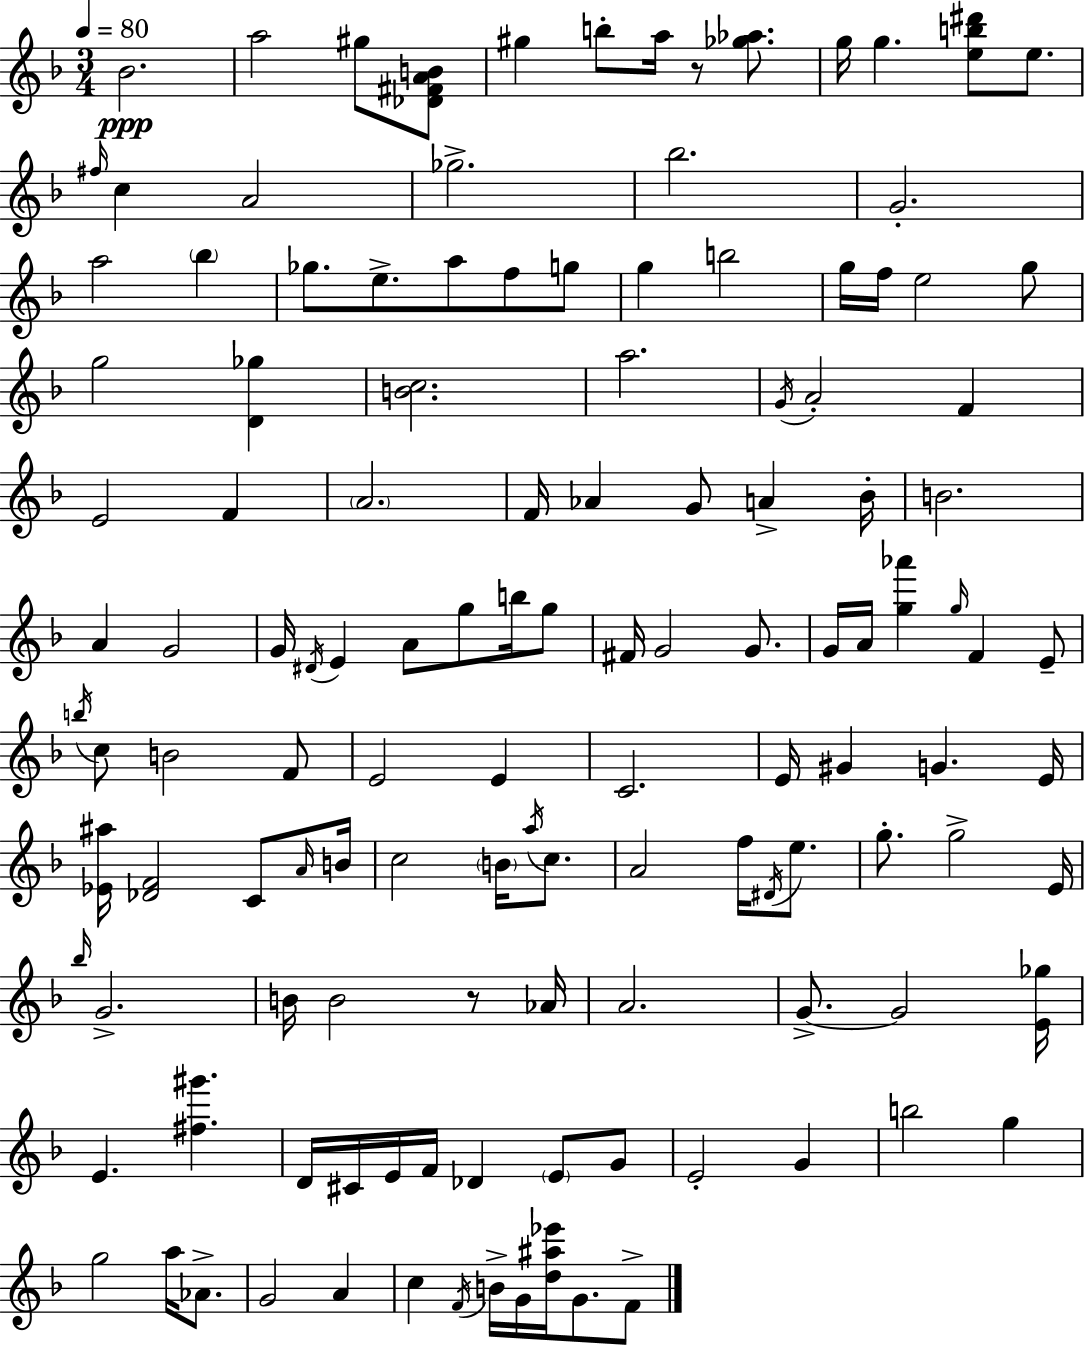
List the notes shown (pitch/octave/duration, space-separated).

Bb4/h. A5/h G#5/e [Db4,F#4,A4,B4]/e G#5/q B5/e A5/s R/e [Gb5,Ab5]/e. G5/s G5/q. [E5,B5,D#6]/e E5/e. {F#5/s} C5/q A4/h Gb5/h. Bb5/h. G4/h. A5/h Bb5/q Gb5/e. E5/e. A5/e F5/e G5/e G5/q B5/h G5/s F5/s E5/h G5/e G5/h [D4,Gb5]/q [B4,C5]/h. A5/h. {G4/s} A4/h F4/q E4/h F4/q A4/h. F4/s Ab4/q G4/e A4/q Bb4/s B4/h. A4/q G4/h G4/s {D#4/s} E4/q A4/e G5/e B5/s G5/e F#4/s G4/h G4/e. G4/s A4/s [G5,Ab6]/q {G5/s} F4/q E4/e {B5/s} C5/e B4/h F4/e E4/h E4/q C4/h. E4/s G#4/q G4/q. E4/s [Eb4,A#5]/s [Db4,F4]/h C4/e {A4/s} B4/s C5/h B4/s {A5/s} C5/e. A4/h F5/s {D#4/s} E5/e. G5/e. G5/h E4/s {Bb5/s} G4/h. B4/s B4/h R/e Ab4/s A4/h. G4/e. G4/h [E4,Gb5]/s E4/q. [F#5,G#6]/q. D4/s C#4/s E4/s F4/s Db4/q E4/e G4/e E4/h G4/q B5/h G5/q G5/h A5/s Ab4/e. G4/h A4/q C5/q {F4/s} B4/s G4/s [D5,A#5,Eb6]/s G4/e. F4/e